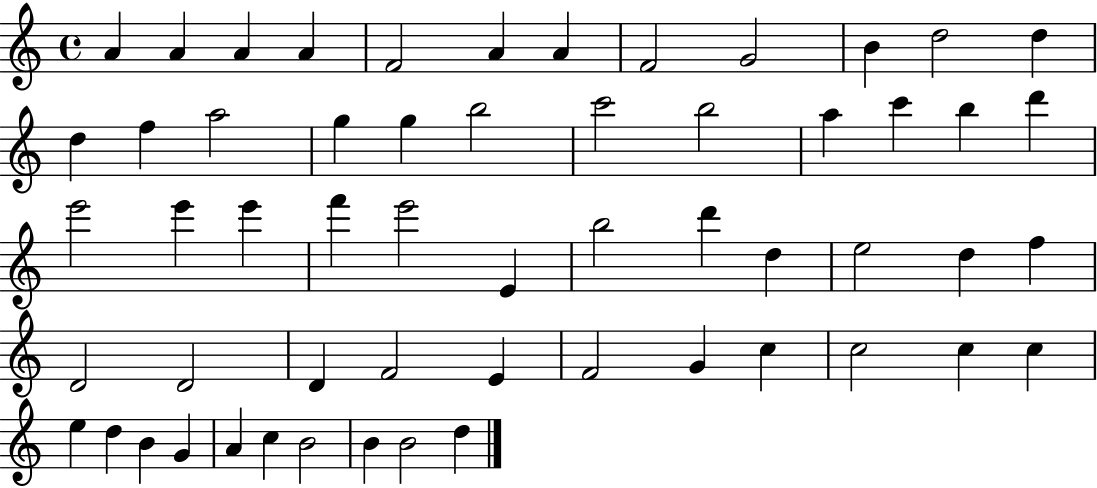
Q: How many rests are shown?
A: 0